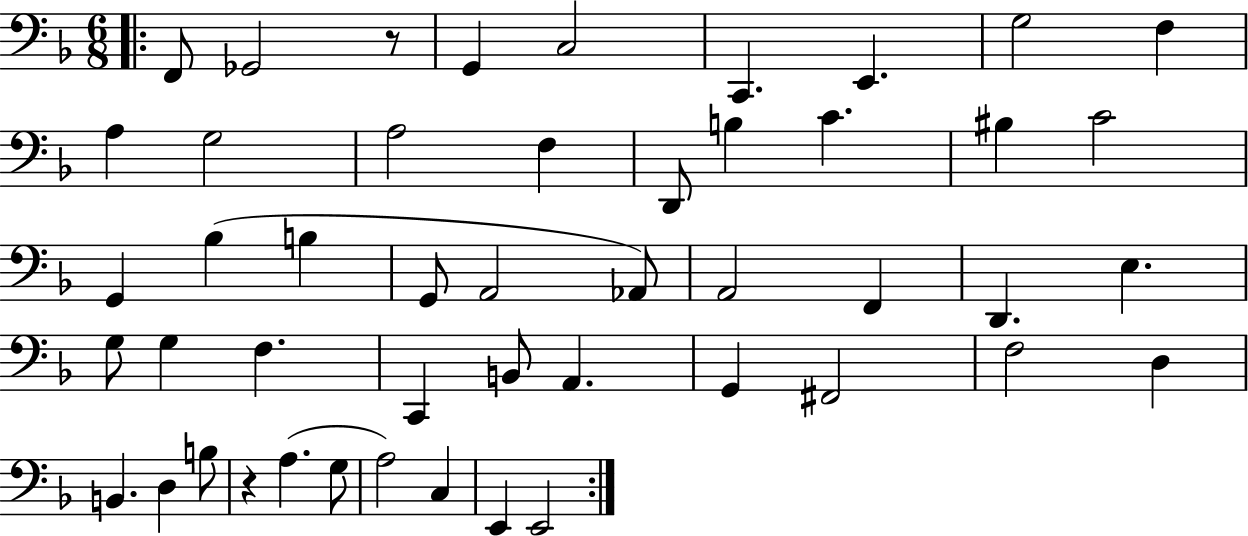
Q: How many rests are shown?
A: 2